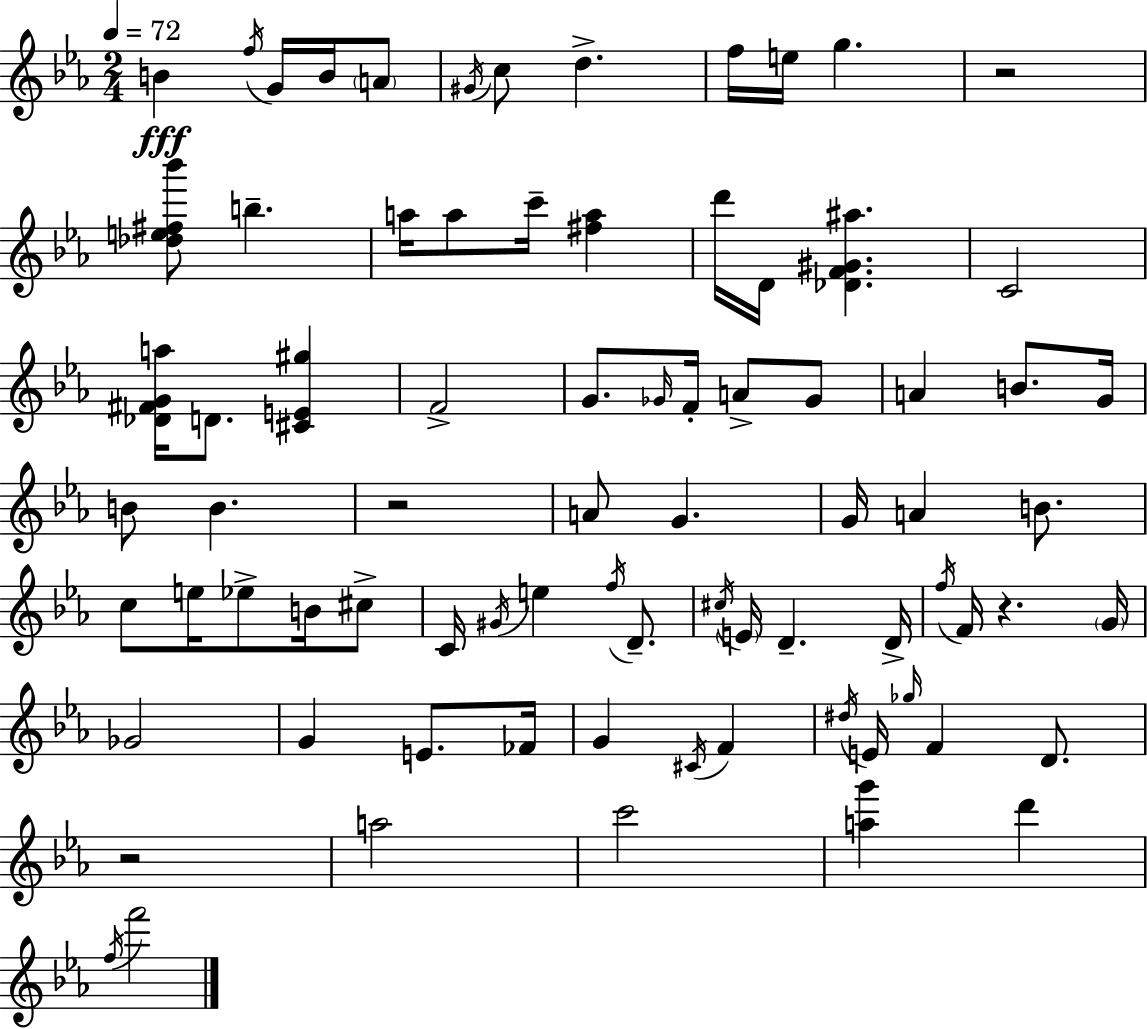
X:1
T:
M:2/4
L:1/8
Q:1/4=72
K:Cm
!fff!=B2 {/f/2} G/2 =B/2 =A | {/^G/2} c !accent!d3 | f/2 =e/2 g3 | z4 |
[_d=e^fb'] !tenuto!=b3 | =a/2 =a !tenuto!c'/2 [^f=a]2 | d'/2 D/2 [_DF^G^a]3 | C4 |
[_D^FG=a]/2 =D3/2 [^C=E^g]2 | !accent!F4 | G3/2 {_G/2} .F/2 !accent!=A _G | =A2 =B3/2 G/2 |
=B =B3 | z4 | =A G3 | G/2 =A2 =B3/2 |
c =e/2 !accent!_e =B/2 !accent!^c | C/2 {/^G/2} =e2 {/f/2} !tenuto!D3/2 | {/^c/2} =E/2 !tenuto!D3 !accent!D/2 | {/f/2} F/2 z3 G/2 |
_G4 | G2 =E3/2 _F/2 | G2 {/^C/2} F2 | {/^d/2} =E/2 {_g/2} F2 =D3/2 |
z4 | =a4 | c'4 | [=ag']2 d'2 |
{/f/2} f'4 |]